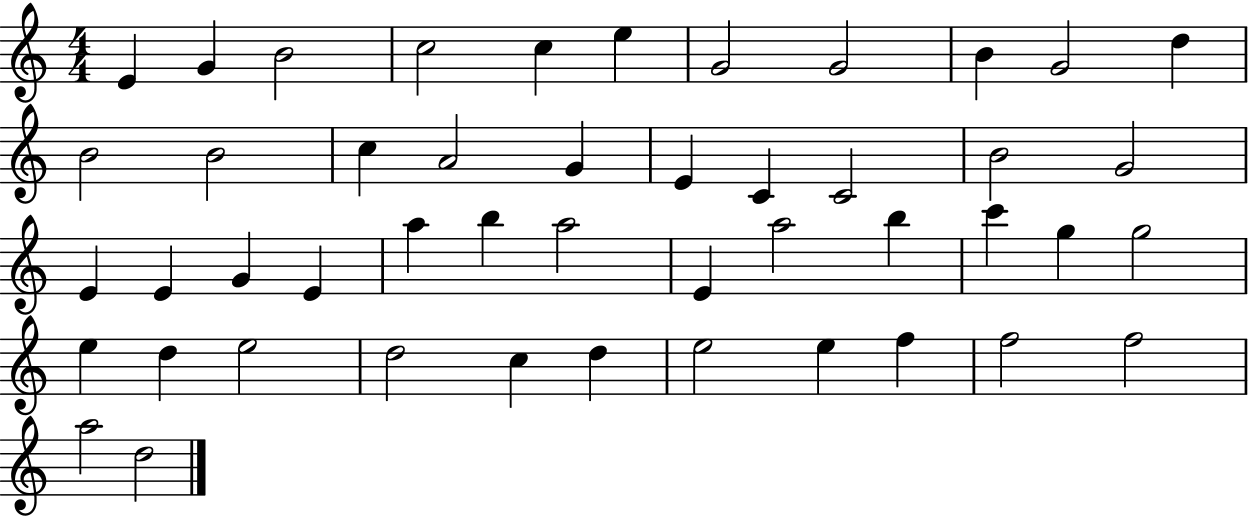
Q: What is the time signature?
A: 4/4